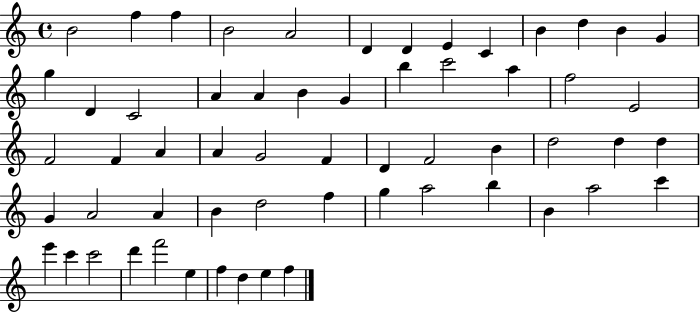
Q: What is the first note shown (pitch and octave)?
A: B4